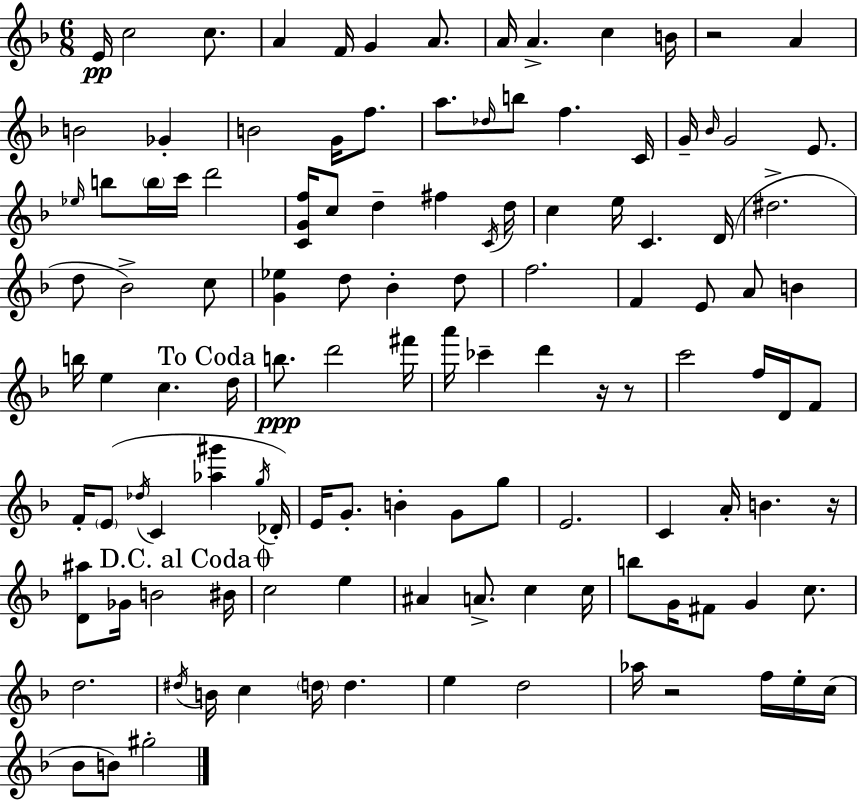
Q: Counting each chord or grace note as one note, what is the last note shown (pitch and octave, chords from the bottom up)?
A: G#5